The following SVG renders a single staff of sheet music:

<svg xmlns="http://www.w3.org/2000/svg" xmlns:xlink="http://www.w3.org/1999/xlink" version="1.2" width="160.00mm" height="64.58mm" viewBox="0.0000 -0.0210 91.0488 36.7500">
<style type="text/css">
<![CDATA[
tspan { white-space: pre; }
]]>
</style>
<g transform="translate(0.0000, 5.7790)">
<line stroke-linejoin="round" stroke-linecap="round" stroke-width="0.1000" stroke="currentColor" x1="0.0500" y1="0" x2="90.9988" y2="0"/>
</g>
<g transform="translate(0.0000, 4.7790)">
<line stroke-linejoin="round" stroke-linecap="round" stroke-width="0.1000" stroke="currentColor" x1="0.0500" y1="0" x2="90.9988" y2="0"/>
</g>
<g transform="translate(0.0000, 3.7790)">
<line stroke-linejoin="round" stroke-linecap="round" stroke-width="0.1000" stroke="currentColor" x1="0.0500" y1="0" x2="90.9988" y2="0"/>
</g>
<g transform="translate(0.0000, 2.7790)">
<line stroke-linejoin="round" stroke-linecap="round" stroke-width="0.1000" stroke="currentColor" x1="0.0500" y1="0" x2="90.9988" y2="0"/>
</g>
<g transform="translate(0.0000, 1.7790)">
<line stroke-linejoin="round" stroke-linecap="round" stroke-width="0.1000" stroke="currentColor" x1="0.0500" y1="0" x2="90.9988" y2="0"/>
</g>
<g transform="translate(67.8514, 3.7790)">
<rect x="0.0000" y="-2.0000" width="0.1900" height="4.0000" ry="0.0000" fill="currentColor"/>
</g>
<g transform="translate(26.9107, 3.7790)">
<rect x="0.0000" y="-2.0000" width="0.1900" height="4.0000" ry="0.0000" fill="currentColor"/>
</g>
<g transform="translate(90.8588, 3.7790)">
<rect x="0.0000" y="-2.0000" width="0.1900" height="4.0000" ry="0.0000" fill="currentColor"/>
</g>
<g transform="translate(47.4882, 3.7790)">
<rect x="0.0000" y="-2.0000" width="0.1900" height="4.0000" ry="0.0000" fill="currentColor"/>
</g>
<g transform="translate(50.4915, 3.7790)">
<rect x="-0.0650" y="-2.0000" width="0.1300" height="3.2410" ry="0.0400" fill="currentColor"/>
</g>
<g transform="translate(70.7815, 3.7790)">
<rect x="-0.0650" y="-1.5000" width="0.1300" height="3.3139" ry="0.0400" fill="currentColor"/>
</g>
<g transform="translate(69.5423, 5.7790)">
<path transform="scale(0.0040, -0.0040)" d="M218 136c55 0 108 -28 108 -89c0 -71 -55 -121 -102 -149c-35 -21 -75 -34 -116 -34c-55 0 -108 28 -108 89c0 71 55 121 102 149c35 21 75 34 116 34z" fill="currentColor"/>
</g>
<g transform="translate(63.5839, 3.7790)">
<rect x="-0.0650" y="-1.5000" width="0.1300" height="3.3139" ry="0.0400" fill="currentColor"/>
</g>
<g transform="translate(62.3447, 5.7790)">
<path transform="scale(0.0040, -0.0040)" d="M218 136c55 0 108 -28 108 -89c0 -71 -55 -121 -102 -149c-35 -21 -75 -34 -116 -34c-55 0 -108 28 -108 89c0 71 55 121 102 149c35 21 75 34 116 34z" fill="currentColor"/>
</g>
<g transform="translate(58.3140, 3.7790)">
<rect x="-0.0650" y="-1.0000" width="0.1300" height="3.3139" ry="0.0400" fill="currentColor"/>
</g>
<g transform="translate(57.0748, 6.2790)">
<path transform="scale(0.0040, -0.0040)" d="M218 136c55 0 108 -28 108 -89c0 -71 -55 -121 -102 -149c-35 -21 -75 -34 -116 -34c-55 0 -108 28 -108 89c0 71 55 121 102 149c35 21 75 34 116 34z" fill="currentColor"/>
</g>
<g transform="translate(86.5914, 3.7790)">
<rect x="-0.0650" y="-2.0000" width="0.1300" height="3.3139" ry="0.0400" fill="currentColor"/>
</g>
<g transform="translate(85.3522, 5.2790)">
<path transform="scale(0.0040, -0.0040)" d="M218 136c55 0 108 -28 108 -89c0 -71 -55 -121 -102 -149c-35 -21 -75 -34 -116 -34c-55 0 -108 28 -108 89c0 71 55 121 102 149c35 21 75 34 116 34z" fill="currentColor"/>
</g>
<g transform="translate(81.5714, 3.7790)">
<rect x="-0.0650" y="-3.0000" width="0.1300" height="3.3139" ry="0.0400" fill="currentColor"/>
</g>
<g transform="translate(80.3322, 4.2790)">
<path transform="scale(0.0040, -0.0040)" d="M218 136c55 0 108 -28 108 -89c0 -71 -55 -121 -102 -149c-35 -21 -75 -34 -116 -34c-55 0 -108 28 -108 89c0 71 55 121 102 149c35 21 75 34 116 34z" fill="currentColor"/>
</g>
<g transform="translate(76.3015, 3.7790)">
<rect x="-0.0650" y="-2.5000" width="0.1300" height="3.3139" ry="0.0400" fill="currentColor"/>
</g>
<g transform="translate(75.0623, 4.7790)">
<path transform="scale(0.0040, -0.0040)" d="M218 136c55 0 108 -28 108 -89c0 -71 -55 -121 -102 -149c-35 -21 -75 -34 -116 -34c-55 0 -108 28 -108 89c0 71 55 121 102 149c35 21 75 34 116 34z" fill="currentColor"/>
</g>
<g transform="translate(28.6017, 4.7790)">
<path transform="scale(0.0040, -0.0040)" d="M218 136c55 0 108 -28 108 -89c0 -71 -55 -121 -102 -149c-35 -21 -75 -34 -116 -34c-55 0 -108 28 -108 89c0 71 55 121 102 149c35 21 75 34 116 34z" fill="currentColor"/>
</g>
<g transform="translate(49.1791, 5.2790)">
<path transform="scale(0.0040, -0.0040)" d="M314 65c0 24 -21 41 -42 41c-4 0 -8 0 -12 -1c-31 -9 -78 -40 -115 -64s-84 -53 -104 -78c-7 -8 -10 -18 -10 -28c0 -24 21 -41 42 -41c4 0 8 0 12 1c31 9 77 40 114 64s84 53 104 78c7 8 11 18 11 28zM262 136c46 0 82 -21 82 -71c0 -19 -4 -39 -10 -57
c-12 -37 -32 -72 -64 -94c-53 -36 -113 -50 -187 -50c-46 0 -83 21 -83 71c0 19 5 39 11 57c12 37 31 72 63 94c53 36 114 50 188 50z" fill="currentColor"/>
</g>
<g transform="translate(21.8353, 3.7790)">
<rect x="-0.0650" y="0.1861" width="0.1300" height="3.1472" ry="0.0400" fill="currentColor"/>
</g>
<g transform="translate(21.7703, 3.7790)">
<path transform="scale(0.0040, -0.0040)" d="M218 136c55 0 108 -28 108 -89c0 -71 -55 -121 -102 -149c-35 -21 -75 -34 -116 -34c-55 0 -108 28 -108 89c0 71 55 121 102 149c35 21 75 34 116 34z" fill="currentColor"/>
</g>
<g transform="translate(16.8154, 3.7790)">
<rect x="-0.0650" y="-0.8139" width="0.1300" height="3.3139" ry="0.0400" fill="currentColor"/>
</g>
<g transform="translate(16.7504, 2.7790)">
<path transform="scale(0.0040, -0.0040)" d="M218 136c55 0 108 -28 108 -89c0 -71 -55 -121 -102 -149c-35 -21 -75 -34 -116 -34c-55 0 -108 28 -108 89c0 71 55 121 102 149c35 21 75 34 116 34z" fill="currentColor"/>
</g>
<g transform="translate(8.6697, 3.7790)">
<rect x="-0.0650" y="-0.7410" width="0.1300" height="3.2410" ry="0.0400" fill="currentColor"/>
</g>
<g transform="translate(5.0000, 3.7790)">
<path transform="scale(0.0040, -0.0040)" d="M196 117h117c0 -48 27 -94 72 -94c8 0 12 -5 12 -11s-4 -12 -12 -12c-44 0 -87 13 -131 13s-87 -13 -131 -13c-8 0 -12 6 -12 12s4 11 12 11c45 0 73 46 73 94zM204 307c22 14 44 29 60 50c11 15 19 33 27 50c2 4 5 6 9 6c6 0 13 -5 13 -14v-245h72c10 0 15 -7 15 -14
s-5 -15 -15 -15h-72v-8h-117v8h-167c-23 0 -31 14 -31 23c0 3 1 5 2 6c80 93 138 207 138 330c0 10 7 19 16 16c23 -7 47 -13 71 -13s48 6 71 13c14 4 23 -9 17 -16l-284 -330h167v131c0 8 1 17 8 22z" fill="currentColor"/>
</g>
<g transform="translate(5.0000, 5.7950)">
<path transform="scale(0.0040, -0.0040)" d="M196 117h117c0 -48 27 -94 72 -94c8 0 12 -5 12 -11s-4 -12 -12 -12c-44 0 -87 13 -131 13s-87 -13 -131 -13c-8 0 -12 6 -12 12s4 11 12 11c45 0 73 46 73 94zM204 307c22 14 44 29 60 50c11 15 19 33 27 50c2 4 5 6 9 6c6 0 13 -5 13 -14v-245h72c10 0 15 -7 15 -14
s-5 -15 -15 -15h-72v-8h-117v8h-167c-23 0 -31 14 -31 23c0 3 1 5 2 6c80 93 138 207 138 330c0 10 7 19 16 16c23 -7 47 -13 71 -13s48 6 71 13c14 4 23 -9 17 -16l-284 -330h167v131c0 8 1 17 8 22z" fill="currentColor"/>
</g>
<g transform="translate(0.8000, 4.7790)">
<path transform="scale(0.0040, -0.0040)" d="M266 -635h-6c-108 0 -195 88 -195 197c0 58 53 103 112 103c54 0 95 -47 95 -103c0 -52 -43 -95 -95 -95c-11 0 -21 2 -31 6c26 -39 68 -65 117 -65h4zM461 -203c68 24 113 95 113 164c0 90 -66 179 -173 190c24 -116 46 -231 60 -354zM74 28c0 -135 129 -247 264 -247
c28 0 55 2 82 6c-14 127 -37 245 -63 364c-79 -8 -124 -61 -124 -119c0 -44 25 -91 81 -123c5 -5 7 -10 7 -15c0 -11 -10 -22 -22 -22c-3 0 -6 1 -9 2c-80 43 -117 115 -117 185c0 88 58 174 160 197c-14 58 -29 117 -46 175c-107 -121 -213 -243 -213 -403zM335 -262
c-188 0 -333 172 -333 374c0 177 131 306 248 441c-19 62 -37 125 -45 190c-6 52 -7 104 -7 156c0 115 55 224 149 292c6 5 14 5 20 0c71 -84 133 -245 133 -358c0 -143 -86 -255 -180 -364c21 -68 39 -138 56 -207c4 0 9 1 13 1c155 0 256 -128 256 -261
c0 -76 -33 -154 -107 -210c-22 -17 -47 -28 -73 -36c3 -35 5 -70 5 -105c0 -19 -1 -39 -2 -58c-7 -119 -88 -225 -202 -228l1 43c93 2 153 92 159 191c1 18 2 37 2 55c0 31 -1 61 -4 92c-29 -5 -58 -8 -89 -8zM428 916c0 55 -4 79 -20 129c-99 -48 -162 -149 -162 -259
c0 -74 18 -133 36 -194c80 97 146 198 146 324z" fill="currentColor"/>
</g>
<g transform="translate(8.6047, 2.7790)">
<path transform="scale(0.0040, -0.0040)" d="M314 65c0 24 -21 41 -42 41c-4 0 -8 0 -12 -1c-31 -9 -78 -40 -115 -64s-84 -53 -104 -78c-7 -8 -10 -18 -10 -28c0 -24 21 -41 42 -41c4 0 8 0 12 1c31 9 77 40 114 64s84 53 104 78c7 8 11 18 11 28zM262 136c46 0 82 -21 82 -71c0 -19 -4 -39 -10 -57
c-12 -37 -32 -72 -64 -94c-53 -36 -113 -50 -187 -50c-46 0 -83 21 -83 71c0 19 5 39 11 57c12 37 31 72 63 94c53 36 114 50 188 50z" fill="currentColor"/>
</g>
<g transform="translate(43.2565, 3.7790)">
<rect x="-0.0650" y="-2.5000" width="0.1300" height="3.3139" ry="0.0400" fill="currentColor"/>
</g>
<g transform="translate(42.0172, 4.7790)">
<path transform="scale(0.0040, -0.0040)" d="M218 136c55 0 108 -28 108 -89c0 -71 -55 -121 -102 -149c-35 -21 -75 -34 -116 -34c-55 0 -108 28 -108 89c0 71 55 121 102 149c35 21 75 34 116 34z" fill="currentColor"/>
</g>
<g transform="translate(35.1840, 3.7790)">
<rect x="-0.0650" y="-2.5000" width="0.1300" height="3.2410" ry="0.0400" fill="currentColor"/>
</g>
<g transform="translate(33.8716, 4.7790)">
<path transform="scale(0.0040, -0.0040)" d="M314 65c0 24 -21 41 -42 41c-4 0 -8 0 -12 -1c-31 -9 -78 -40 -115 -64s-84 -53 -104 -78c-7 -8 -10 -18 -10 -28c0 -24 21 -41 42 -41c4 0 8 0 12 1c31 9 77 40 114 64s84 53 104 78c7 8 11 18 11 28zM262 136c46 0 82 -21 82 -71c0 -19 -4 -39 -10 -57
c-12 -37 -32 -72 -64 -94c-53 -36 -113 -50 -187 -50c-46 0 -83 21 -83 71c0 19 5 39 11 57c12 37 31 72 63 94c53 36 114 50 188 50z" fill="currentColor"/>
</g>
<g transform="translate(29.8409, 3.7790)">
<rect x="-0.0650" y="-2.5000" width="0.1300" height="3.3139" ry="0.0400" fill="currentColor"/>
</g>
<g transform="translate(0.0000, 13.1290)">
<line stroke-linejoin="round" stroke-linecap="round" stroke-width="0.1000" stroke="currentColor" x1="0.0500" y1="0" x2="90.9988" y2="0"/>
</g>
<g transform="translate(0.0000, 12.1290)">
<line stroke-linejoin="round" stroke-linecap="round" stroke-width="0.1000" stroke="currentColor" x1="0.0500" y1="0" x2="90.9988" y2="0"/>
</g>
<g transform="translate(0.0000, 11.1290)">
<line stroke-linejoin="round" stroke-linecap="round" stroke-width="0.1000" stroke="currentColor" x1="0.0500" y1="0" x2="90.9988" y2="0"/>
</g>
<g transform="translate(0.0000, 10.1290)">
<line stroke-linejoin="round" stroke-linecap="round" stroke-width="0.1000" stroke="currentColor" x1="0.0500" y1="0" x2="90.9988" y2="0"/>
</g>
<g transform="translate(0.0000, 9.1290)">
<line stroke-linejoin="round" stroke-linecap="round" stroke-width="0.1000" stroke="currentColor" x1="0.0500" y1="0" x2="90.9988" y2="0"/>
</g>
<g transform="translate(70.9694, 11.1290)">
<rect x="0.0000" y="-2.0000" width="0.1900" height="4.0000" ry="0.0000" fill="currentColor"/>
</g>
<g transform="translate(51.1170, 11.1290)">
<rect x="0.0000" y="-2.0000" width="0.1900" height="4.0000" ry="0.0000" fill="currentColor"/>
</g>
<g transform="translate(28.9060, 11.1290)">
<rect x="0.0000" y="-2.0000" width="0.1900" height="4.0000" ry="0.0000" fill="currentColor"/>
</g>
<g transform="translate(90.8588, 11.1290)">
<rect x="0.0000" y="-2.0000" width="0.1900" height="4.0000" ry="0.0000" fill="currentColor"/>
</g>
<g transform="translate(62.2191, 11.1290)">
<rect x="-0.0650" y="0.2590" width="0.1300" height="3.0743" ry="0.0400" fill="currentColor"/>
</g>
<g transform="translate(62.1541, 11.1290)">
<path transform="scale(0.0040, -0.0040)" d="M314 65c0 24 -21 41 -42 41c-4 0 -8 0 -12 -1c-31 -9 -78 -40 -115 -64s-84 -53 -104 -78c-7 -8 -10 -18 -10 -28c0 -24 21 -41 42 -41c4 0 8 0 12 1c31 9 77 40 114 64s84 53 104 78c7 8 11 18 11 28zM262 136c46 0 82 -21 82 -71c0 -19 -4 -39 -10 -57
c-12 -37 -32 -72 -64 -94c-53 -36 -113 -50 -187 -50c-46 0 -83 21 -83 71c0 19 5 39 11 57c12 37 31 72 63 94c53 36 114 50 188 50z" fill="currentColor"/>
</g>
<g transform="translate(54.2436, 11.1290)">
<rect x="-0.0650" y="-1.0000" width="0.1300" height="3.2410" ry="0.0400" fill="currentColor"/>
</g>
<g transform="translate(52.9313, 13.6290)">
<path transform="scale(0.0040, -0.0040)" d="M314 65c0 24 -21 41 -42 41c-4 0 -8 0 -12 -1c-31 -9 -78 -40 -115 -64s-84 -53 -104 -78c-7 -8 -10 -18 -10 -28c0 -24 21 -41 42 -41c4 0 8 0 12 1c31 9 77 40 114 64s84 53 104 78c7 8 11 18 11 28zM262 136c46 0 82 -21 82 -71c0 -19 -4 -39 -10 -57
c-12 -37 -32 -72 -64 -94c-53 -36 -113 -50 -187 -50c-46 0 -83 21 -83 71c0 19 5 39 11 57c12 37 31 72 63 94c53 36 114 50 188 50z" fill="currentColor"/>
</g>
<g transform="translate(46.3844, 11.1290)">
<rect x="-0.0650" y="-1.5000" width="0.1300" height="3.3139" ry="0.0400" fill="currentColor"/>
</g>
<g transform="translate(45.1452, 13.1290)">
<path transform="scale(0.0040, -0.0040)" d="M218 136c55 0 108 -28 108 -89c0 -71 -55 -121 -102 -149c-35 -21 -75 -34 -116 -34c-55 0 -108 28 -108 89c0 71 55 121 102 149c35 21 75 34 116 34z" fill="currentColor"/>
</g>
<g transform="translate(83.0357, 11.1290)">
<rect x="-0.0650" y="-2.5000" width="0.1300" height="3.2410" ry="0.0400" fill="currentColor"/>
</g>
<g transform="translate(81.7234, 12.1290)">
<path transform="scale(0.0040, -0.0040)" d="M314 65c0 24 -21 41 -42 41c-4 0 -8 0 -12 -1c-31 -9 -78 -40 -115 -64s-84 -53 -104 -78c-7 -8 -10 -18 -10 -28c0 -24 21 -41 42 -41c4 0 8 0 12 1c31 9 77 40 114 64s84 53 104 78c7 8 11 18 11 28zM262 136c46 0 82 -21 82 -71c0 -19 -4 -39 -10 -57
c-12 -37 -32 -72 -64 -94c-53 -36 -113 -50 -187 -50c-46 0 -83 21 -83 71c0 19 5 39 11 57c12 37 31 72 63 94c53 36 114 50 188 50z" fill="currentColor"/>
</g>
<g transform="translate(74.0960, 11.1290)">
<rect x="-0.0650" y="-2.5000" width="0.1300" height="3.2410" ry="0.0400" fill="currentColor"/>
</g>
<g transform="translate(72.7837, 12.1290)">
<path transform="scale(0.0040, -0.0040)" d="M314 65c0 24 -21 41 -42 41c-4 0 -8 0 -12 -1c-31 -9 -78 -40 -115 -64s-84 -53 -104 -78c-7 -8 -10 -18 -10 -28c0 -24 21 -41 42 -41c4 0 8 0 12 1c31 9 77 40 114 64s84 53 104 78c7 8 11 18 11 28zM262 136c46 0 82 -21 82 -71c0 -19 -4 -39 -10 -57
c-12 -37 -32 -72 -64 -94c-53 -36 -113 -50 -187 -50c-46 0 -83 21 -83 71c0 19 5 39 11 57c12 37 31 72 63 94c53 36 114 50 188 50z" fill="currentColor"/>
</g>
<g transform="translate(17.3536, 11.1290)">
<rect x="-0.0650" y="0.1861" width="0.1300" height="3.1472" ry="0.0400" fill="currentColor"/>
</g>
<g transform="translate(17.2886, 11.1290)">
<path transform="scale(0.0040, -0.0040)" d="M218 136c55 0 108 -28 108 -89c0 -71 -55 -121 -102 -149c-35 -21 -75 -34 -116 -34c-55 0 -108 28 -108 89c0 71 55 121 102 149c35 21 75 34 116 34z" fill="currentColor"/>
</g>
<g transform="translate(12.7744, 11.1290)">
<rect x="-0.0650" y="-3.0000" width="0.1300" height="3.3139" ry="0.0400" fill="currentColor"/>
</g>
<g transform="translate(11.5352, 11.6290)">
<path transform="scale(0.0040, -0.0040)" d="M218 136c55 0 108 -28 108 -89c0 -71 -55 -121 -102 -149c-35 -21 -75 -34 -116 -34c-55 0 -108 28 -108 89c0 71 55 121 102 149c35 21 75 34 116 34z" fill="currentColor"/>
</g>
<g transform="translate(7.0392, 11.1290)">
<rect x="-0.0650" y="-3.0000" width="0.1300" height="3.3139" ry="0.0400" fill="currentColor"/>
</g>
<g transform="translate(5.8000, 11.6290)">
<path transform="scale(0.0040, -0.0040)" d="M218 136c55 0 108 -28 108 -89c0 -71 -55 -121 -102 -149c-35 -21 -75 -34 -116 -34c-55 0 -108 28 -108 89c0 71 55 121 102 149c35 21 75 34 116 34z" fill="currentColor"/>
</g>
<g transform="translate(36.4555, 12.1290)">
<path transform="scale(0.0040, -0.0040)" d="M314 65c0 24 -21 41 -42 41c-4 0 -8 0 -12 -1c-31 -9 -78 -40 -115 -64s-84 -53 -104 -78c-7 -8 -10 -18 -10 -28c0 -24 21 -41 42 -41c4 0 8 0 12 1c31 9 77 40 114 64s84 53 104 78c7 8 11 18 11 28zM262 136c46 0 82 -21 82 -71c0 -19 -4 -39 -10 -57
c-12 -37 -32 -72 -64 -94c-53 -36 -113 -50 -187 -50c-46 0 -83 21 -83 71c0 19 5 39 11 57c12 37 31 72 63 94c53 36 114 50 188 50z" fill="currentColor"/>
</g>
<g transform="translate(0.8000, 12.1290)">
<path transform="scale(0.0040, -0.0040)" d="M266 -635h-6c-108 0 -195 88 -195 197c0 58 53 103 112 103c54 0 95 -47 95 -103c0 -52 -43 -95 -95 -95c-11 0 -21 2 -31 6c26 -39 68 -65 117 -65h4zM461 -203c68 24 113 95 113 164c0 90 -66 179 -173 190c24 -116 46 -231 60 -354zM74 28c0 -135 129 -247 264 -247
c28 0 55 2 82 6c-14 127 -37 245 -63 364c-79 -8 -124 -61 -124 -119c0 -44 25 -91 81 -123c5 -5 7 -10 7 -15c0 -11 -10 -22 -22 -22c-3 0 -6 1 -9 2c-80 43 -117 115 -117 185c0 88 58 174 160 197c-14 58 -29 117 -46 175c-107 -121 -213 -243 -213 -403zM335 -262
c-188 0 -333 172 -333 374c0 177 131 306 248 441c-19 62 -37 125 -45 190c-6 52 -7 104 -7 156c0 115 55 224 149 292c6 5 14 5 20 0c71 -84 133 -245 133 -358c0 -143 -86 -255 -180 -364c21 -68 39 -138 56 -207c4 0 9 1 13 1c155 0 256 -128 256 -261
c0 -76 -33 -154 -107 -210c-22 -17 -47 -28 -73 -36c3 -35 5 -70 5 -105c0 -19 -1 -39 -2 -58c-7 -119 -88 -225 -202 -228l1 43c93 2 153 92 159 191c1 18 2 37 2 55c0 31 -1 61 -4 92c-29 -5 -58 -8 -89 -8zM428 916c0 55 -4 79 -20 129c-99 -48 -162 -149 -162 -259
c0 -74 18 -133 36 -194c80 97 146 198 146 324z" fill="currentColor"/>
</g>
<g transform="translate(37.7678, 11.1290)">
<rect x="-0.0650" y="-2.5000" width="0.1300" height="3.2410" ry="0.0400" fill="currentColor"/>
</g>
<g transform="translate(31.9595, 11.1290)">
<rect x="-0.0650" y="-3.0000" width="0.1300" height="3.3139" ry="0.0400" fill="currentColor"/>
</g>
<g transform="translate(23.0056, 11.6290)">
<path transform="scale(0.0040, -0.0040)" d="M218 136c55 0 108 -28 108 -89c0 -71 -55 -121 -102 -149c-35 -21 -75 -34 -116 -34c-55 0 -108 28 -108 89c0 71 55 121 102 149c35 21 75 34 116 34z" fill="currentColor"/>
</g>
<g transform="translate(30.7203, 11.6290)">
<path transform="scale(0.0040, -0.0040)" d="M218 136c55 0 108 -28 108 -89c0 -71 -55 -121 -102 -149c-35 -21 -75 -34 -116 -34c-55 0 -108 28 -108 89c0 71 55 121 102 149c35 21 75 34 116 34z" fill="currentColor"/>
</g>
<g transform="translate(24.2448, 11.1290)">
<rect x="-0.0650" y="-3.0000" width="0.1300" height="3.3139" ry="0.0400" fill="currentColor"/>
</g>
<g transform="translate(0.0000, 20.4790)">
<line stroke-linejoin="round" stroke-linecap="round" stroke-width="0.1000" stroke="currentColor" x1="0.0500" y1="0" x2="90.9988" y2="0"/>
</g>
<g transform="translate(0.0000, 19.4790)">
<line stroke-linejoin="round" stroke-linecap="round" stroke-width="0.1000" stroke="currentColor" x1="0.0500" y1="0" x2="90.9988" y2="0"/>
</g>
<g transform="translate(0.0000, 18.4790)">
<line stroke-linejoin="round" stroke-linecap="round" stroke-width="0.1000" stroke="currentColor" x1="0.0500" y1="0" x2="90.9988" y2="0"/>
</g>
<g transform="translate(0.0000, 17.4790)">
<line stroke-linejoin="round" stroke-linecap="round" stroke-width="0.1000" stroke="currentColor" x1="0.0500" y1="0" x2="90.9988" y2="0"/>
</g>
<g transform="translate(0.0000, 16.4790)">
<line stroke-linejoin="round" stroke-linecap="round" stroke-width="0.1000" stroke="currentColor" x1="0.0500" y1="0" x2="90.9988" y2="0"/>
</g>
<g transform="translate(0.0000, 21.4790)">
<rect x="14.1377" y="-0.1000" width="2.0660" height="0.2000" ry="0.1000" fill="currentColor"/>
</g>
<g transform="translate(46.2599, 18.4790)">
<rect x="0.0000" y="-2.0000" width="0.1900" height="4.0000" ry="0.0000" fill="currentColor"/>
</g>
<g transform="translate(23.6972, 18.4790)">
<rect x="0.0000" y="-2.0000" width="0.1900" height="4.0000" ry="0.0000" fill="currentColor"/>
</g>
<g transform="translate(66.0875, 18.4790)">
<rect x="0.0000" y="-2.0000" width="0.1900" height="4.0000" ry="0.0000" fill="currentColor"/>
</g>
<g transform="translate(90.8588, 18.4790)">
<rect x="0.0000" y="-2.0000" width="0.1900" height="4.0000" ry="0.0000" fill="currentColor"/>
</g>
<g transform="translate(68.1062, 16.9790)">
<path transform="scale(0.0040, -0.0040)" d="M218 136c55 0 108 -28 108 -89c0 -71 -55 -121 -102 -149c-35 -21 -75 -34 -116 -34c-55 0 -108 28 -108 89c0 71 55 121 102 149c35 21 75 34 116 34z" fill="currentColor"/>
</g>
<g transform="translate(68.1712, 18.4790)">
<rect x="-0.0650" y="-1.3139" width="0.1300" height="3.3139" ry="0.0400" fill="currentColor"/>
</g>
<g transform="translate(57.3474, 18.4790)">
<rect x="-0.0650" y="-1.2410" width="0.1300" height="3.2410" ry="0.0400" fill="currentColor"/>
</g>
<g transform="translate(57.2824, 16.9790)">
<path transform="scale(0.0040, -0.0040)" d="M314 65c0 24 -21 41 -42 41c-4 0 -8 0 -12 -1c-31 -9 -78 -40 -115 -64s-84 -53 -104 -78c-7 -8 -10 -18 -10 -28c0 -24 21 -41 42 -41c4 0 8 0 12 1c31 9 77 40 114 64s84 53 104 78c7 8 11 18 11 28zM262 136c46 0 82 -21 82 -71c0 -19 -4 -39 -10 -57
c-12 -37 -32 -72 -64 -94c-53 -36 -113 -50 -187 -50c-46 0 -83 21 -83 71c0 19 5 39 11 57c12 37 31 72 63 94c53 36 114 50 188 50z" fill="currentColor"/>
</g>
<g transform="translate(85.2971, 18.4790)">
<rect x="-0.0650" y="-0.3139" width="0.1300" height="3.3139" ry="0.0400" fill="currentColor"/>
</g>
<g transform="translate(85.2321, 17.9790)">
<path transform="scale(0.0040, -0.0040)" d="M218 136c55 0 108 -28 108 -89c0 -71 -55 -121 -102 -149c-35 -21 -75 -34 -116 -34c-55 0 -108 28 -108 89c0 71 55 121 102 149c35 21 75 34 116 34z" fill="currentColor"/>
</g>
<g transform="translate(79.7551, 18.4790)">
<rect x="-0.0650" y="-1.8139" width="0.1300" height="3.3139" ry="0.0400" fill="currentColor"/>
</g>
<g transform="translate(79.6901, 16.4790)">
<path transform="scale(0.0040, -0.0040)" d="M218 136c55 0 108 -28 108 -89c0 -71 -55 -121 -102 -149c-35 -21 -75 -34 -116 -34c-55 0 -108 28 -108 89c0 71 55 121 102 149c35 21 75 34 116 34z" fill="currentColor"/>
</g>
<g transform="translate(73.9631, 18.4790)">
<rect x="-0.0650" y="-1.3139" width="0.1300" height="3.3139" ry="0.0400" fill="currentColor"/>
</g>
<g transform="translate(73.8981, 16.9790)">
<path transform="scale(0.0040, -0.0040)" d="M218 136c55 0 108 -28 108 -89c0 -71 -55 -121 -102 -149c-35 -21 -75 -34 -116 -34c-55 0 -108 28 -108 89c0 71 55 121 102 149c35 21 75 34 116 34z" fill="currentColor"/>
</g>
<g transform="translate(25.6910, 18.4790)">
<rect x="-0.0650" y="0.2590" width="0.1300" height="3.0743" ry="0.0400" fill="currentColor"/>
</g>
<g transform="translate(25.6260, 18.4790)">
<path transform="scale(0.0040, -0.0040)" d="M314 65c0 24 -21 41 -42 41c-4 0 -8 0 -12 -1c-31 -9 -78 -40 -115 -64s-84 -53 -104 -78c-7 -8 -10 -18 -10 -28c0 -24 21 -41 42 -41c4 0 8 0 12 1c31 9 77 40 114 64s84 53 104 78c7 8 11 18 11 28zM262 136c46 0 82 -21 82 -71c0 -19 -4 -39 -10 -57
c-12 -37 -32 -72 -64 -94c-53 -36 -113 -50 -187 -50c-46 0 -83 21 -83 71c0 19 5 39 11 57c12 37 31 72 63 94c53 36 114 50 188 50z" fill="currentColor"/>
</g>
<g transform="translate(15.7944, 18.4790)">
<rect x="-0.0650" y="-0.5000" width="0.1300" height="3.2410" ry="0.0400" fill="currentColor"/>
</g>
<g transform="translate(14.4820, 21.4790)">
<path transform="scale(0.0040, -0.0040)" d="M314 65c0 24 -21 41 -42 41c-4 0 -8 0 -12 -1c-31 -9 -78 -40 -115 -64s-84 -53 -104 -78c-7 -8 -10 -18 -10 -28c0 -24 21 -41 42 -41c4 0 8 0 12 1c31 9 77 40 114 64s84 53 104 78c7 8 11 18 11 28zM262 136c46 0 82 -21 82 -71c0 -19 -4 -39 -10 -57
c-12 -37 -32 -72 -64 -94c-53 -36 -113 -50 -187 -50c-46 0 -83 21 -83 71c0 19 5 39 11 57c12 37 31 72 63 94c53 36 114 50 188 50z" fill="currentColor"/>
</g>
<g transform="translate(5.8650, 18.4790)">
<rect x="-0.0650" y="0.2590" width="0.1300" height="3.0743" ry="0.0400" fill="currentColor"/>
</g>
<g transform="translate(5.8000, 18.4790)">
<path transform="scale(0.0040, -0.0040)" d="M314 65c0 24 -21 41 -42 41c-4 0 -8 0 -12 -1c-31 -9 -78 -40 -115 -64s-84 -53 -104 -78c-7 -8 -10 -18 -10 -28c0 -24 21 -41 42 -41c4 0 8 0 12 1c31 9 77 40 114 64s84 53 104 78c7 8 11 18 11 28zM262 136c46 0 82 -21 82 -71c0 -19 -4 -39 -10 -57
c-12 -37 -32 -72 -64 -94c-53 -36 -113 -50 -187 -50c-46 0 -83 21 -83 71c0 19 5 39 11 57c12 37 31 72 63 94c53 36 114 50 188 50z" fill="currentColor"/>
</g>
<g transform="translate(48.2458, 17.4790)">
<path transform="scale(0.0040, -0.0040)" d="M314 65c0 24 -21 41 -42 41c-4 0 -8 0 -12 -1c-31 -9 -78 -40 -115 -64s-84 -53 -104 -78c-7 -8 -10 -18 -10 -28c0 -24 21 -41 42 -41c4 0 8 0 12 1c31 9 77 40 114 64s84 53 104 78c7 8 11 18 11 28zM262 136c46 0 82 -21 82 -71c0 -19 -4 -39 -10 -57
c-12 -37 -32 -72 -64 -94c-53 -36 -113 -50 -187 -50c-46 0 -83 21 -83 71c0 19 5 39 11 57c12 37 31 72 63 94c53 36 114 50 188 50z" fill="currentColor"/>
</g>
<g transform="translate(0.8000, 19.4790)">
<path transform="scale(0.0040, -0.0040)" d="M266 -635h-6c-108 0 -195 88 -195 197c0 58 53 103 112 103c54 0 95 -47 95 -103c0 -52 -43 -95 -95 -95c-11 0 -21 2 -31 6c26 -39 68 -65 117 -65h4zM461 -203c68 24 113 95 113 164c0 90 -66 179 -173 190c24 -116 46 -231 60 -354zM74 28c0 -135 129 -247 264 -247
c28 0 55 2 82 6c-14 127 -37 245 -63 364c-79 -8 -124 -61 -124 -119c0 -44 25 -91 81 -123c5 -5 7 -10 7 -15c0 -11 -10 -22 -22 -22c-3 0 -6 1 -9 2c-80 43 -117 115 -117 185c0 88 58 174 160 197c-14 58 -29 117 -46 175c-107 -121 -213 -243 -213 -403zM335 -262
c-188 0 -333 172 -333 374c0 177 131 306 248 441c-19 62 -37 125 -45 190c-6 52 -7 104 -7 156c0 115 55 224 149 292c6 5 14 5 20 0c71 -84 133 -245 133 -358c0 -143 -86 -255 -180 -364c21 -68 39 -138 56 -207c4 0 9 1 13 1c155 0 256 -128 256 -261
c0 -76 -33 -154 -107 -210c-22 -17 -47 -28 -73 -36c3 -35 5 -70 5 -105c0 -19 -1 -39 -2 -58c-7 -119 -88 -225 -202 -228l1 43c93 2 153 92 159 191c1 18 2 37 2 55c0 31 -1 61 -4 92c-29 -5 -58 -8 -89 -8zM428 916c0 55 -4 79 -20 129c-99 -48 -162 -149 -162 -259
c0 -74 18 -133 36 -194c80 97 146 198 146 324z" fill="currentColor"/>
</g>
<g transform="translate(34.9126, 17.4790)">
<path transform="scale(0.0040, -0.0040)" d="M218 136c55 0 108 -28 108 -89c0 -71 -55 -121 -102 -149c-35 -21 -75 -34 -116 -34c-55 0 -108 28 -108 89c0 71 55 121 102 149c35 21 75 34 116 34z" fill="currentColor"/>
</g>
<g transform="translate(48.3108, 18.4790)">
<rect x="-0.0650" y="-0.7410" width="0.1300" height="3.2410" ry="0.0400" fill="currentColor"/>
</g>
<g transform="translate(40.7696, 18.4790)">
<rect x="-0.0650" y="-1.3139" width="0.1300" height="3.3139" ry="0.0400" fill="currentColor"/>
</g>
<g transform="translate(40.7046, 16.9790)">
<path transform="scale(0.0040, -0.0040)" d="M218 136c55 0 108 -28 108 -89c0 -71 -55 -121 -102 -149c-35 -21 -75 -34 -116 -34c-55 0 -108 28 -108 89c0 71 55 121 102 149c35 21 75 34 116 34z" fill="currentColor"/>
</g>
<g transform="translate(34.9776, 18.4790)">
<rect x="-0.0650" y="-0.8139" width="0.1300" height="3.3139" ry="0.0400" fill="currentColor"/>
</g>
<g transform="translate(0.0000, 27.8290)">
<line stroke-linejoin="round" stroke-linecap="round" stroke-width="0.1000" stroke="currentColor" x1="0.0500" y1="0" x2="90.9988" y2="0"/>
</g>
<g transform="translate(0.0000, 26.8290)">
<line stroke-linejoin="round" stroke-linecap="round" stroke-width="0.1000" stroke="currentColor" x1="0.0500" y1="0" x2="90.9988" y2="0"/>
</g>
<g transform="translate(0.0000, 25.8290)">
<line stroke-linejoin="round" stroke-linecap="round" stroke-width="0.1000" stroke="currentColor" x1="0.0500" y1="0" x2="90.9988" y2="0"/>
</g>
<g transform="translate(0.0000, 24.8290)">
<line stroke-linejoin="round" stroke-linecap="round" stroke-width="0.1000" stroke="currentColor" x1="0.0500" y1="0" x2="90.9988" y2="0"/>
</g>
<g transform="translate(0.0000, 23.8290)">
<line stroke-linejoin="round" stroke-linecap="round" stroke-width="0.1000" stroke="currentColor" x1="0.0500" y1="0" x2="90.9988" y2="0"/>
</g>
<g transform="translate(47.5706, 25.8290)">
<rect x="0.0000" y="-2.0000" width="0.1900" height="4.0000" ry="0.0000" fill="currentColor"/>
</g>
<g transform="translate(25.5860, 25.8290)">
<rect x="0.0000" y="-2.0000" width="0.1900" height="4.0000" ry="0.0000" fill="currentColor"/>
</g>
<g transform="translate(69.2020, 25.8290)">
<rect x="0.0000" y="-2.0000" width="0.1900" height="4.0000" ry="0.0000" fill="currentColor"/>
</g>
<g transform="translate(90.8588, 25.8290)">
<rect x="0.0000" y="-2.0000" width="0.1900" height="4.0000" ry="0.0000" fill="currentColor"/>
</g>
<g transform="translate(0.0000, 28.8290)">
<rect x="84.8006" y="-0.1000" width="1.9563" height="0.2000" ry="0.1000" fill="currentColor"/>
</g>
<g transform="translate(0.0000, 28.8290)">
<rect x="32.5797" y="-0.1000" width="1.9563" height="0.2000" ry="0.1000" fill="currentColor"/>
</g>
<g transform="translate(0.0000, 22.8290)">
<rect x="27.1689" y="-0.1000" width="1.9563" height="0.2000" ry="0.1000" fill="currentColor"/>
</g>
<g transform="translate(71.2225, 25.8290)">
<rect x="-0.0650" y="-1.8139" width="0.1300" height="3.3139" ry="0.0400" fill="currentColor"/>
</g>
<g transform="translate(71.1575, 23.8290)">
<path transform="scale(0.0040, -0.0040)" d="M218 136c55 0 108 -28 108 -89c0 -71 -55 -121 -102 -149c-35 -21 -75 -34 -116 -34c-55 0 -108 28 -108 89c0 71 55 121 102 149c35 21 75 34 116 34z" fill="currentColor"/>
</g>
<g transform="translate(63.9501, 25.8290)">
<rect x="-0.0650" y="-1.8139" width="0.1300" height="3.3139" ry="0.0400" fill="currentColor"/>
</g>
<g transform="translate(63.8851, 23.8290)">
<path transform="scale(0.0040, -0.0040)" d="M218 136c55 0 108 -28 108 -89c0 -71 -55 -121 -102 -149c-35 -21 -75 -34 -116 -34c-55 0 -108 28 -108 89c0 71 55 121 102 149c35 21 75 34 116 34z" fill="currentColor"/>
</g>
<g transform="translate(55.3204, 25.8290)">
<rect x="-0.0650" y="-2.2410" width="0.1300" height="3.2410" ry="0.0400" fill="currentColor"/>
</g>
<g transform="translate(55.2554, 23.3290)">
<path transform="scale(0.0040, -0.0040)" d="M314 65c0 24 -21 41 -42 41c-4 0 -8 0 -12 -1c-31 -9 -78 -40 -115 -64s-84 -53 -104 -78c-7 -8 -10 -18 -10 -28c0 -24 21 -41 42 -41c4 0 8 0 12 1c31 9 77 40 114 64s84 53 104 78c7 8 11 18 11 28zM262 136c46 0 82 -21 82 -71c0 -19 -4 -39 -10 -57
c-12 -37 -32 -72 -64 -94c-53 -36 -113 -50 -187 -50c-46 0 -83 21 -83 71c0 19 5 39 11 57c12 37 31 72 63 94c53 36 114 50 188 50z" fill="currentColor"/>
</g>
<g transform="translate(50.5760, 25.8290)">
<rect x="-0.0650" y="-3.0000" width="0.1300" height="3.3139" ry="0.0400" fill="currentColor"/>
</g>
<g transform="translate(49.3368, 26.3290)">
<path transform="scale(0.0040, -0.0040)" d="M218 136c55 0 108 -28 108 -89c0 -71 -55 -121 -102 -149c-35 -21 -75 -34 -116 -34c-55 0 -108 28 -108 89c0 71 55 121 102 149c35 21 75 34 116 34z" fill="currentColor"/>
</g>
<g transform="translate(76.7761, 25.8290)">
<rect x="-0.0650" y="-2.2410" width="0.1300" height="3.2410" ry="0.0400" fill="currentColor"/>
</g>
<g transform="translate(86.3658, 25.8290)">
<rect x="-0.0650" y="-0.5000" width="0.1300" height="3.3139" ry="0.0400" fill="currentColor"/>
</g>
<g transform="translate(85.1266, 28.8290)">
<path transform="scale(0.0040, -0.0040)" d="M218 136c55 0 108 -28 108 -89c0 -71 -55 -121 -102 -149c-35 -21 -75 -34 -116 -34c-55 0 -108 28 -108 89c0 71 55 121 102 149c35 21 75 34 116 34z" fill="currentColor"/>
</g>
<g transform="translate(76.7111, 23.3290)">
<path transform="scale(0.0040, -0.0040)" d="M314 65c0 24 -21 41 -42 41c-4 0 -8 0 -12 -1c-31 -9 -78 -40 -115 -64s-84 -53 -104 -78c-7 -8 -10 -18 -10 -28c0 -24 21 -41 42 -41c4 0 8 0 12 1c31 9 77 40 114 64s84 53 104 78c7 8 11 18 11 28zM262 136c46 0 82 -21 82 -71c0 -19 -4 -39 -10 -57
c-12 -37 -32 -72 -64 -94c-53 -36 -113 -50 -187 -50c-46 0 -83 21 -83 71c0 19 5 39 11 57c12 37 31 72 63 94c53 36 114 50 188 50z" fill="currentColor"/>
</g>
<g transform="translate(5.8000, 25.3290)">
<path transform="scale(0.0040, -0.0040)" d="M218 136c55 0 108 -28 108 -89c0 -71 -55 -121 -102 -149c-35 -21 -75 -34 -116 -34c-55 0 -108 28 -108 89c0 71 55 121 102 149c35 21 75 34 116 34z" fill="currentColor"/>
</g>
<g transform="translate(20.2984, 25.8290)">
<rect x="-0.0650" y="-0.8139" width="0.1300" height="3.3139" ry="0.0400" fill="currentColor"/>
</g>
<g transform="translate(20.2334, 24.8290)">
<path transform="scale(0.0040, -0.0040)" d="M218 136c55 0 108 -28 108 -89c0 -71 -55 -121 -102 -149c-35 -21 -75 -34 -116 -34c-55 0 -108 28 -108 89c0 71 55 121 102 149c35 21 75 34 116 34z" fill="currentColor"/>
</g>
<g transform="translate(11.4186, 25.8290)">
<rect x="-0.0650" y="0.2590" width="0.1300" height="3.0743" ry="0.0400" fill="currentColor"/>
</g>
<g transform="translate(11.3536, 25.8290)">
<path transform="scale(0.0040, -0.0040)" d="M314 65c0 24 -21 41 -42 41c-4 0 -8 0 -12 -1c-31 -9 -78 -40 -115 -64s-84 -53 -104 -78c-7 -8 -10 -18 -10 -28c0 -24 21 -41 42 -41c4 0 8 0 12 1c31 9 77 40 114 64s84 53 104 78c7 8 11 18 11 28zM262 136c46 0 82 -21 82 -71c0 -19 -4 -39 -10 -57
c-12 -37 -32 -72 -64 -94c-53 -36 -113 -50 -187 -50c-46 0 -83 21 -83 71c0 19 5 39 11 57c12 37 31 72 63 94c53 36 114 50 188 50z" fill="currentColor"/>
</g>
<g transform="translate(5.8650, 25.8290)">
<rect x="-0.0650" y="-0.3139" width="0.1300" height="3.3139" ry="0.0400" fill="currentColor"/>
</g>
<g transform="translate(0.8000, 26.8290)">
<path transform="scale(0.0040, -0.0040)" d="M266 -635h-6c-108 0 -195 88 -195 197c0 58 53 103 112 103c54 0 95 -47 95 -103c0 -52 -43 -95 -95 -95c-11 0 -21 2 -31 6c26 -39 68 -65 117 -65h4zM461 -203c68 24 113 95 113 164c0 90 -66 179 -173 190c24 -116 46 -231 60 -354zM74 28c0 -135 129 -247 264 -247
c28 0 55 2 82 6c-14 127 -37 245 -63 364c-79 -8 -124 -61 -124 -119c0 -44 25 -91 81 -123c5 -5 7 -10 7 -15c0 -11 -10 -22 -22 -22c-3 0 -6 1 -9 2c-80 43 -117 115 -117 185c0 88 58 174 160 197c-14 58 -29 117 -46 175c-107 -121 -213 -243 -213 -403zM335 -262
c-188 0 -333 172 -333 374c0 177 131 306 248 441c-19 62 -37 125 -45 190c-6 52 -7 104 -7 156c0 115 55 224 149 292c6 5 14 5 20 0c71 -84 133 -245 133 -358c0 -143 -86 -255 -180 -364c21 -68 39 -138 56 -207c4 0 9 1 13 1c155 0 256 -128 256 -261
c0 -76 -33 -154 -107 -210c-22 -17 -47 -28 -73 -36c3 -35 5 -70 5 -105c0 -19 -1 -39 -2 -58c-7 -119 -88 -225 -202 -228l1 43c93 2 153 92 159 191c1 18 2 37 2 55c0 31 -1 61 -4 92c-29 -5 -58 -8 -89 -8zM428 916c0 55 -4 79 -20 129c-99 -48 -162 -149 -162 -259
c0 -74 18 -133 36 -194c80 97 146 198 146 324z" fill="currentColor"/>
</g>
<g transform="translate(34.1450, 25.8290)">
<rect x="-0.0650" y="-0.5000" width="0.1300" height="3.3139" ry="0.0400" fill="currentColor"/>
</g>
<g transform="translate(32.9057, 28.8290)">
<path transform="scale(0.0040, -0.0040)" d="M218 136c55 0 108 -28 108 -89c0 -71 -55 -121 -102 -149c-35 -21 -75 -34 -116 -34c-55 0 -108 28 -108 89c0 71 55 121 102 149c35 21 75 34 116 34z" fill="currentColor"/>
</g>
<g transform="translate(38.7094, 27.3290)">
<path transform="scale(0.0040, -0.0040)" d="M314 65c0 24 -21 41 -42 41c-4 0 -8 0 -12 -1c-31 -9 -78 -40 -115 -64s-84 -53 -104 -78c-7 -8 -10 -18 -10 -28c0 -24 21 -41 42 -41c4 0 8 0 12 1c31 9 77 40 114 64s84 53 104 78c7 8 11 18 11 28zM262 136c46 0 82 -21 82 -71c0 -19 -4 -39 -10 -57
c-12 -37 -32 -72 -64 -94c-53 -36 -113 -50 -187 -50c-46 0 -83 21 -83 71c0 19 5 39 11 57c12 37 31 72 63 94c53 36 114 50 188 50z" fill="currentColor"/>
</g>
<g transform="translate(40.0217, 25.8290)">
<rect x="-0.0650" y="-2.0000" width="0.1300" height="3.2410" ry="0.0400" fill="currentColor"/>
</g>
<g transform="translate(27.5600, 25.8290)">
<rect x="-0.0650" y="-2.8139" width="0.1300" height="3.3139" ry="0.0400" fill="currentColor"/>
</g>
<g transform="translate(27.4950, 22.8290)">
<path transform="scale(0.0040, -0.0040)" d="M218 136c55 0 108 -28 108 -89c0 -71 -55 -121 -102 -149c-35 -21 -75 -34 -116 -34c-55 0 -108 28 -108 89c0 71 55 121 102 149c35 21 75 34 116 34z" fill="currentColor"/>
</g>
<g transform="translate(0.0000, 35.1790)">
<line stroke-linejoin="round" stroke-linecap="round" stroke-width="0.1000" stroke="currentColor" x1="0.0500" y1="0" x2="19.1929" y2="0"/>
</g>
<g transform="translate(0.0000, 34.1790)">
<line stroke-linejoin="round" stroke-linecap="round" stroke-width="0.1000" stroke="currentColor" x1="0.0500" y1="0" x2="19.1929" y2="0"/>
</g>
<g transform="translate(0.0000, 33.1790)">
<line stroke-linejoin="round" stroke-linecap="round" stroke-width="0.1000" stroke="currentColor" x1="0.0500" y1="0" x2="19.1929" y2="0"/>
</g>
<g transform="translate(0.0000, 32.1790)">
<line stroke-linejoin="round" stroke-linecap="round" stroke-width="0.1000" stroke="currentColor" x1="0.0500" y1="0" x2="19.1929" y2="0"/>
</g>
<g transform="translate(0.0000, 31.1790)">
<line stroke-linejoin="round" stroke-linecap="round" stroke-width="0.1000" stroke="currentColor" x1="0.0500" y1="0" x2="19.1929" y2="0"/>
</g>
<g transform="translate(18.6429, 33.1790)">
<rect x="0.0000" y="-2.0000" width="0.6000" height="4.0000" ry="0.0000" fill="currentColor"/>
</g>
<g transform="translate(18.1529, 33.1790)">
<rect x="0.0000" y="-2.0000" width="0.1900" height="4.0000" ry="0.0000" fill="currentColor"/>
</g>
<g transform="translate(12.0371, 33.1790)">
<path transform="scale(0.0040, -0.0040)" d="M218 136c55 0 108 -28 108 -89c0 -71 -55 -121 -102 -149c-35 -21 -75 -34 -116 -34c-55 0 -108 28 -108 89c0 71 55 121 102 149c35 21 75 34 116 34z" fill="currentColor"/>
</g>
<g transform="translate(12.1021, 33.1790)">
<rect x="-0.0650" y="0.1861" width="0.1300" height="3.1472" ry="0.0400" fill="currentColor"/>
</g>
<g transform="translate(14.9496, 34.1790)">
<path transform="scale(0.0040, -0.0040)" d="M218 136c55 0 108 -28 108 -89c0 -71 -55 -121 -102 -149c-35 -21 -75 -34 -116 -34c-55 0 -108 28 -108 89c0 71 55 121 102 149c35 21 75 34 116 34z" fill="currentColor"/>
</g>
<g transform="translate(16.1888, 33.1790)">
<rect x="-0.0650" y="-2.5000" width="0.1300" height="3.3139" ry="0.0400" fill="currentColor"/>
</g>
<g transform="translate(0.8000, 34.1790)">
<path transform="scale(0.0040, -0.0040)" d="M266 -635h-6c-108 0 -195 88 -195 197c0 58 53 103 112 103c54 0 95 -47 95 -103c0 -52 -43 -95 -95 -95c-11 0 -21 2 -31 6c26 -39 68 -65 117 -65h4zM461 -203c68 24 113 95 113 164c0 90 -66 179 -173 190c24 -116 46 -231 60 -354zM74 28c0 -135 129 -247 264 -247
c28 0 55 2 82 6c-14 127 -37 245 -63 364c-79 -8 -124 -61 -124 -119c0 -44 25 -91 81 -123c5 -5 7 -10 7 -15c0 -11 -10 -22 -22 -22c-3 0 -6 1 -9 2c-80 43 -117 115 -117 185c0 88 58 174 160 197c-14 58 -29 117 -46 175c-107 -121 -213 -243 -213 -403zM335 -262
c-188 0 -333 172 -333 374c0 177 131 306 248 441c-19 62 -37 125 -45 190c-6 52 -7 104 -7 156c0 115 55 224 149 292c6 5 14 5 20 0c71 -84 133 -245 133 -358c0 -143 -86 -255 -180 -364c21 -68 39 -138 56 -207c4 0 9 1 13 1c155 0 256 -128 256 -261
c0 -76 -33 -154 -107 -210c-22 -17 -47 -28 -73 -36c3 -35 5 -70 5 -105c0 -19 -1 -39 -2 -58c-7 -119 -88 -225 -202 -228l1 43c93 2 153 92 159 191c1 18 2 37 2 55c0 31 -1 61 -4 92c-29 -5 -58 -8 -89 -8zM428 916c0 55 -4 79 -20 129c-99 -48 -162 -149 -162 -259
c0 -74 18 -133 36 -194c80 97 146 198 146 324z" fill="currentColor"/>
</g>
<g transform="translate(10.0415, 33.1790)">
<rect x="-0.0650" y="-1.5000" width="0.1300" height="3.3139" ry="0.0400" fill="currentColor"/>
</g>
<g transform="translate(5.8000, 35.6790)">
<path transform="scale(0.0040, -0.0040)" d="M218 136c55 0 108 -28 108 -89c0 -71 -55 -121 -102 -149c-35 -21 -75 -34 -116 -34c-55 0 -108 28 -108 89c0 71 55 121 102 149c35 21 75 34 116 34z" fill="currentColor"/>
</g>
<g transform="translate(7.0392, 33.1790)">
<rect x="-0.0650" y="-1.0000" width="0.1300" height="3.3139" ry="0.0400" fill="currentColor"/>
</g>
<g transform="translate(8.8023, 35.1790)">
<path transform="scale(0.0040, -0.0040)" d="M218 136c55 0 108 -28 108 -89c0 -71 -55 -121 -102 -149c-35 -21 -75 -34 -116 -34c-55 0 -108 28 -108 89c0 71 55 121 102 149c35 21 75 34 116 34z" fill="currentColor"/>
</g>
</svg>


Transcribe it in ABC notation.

X:1
T:
M:4/4
L:1/8
K:C
d4 d2 B2 | G2 G4 G2 | F4 D2 E2 | E2 G2 A2 F2 |
A2 A2 B2 A2 | A2 G4 E2 | D4 B4 | G4 G4 |
B4 C4 | B4 d2 e2 | d4 e4 | e2 e2 f2 c2 |
c2 B4 d2 | a2 C2 F4 | A2 g4 f2 | f2 g4 C2 |
D2 E2 B2 G2 |]